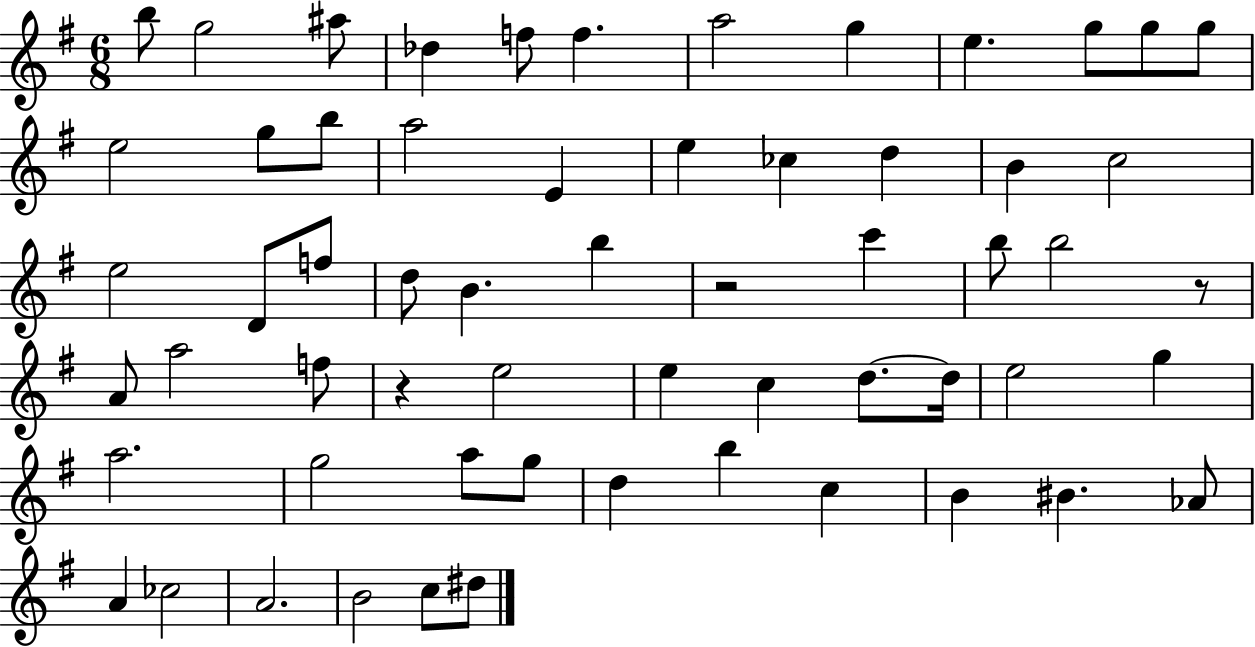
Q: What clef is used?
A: treble